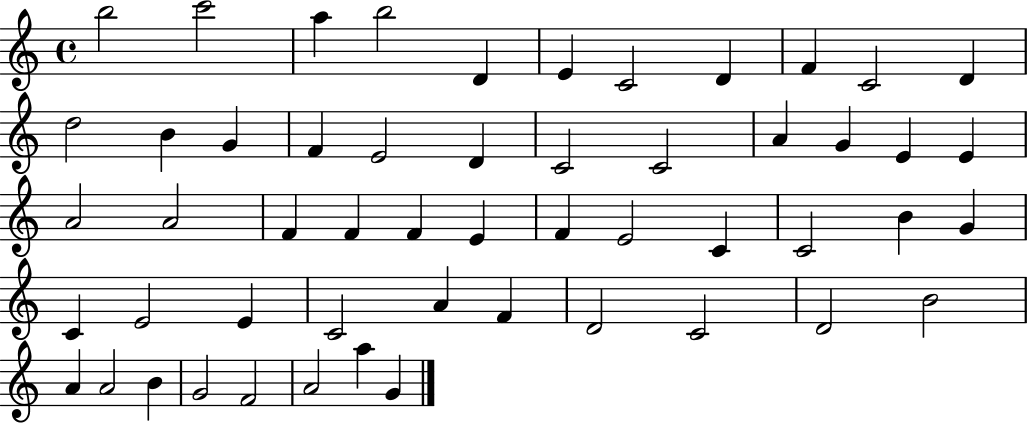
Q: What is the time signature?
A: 4/4